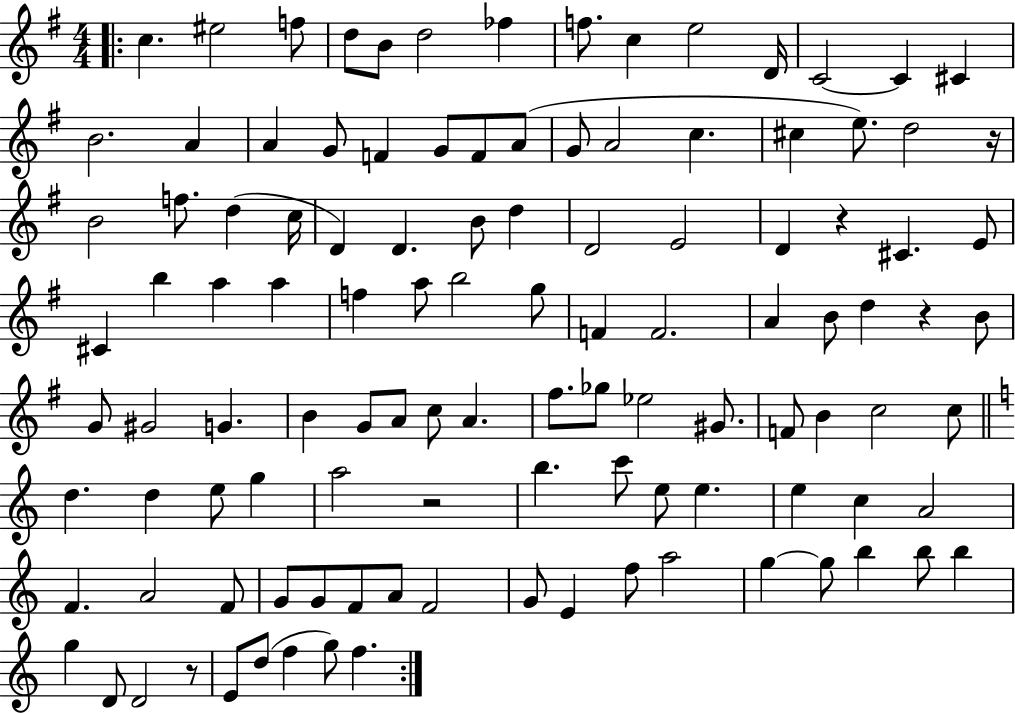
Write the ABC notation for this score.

X:1
T:
M:4/4
L:1/8
K:G
|: c3 ^e4 =f | d B d4 _f2 | =f3/2 c2 e4 D/2 | C4- C2 ^C2 |
B6 A2 | A2 G =F2 G =F (A | G A4 c3 | ^c2 e3/2) d4 z/2 |
B4 =f3/2 (d2 c/2 | D2) D3 B d2 | D4 E4 | D2 z2 ^C3 E |
^C2 b2 a2 a2 | =f2 a b4 g | =F2 =F6 | A2 B d2 z2 B |
G ^G4 =G3 | B2 G A c A3 | f3/2 _g _e4 ^G3/2 | =F B2 c4 c ||
K:C
d3 d2 e g2 | a4 z4 | b3 c' e e3 | e2 c2 A4 |
F3 A4 F | G G F A F4 | G E2 f a4 | g2- g b2 b b2 |
g2 D D4 z | E (d f2 g) f3 :|